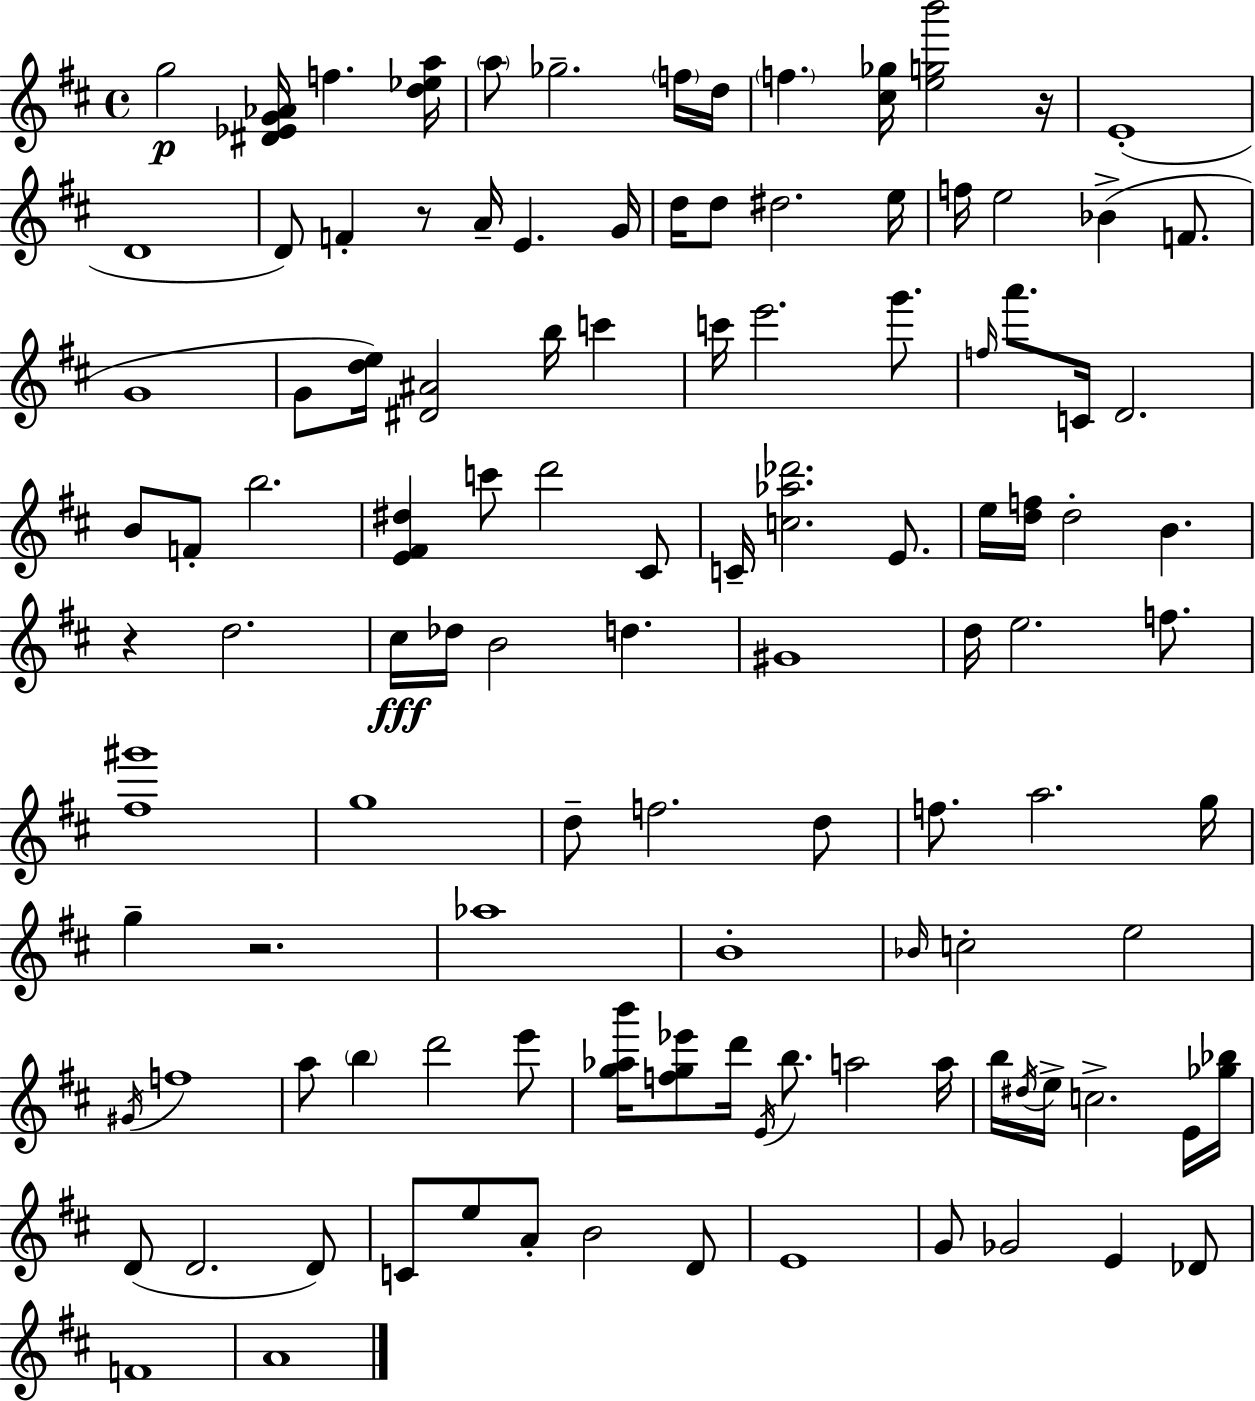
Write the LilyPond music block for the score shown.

{
  \clef treble
  \time 4/4
  \defaultTimeSignature
  \key d \major
  g''2\p <dis' ees' g' aes'>16 f''4. <d'' ees'' a''>16 | \parenthesize a''8 ges''2.-- \parenthesize f''16 d''16 | \parenthesize f''4. <cis'' ges''>16 <e'' g'' b'''>2 r16 | e'1-.( | \break d'1 | d'8) f'4-. r8 a'16-- e'4. g'16 | d''16 d''8 dis''2. e''16 | f''16 e''2 bes'4->( f'8. | \break g'1 | g'8 <d'' e''>16) <dis' ais'>2 b''16 c'''4 | c'''16 e'''2. g'''8. | \grace { f''16 } a'''8. c'16 d'2. | \break b'8 f'8-. b''2. | <e' fis' dis''>4 c'''8 d'''2 cis'8 | c'16-- <c'' aes'' des'''>2. e'8. | e''16 <d'' f''>16 d''2-. b'4. | \break r4 d''2. | cis''16\fff des''16 b'2 d''4. | gis'1 | d''16 e''2. f''8. | \break <fis'' gis'''>1 | g''1 | d''8-- f''2. d''8 | f''8. a''2. g''16 | \break g''4-- r2. | aes''1 | b'1-. | \grace { bes'16 } c''2-. e''2 | \break \acciaccatura { gis'16 } f''1 | a''8 \parenthesize b''4 d'''2 e'''8 | <g'' aes'' b'''>16 <f'' g'' ees'''>8 d'''16 \acciaccatura { e'16 } b''8. a''2 a''16 | b''16 \acciaccatura { dis''16 } e''16-> c''2.-> e'16 <ges'' bes''>16 | \break d'8( d'2. d'8) | c'8 e''8 a'8-. b'2 d'8 | e'1 | g'8 ges'2 e'4 des'8 | \break f'1 | a'1 | \bar "|."
}